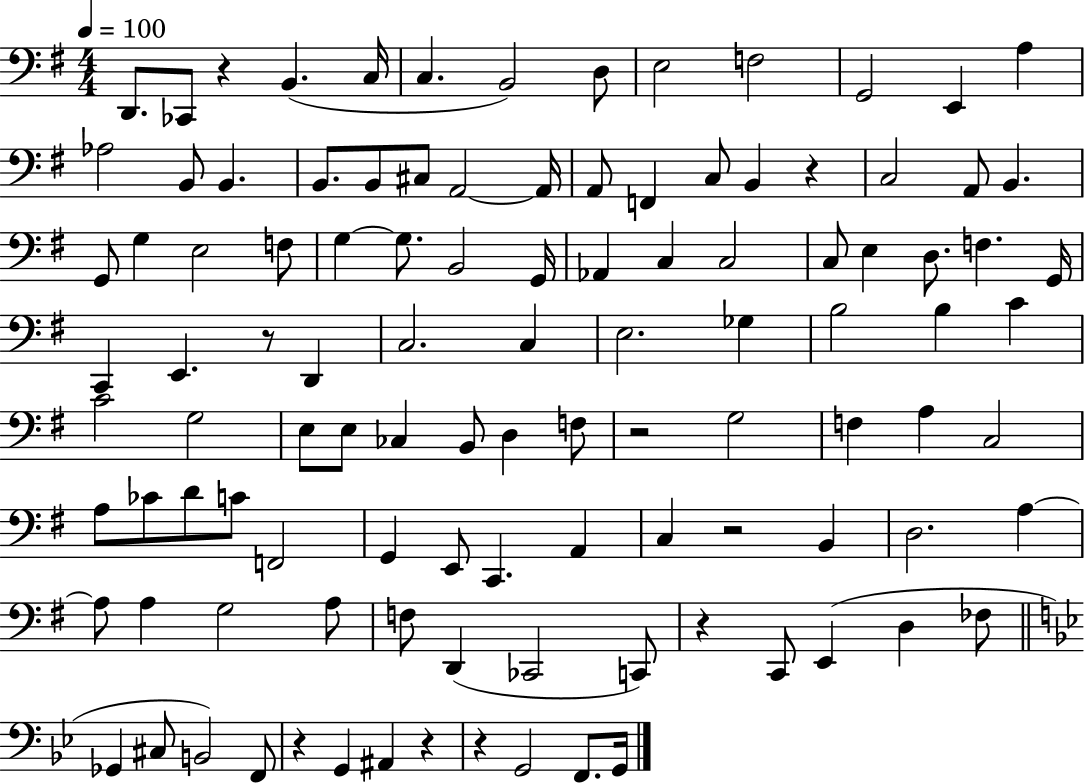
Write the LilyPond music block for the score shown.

{
  \clef bass
  \numericTimeSignature
  \time 4/4
  \key g \major
  \tempo 4 = 100
  d,8. ces,8 r4 b,4.( c16 | c4. b,2) d8 | e2 f2 | g,2 e,4 a4 | \break aes2 b,8 b,4. | b,8. b,8 cis8 a,2~ a,16 | a,8 f,4 c8 b,4 r4 | c2 a,8 b,4. | \break g,8 g4 e2 f8 | g4~ g8. b,2 g,16 | aes,4 c4 c2 | c8 e4 d8. f4. g,16 | \break c,4 e,4. r8 d,4 | c2. c4 | e2. ges4 | b2 b4 c'4 | \break c'2 g2 | e8 e8 ces4 b,8 d4 f8 | r2 g2 | f4 a4 c2 | \break a8 ces'8 d'8 c'8 f,2 | g,4 e,8 c,4. a,4 | c4 r2 b,4 | d2. a4~ | \break a8 a4 g2 a8 | f8 d,4( ces,2 c,8) | r4 c,8 e,4( d4 fes8 | \bar "||" \break \key bes \major ges,4 cis8 b,2) f,8 | r4 g,4 ais,4 r4 | r4 g,2 f,8. g,16 | \bar "|."
}